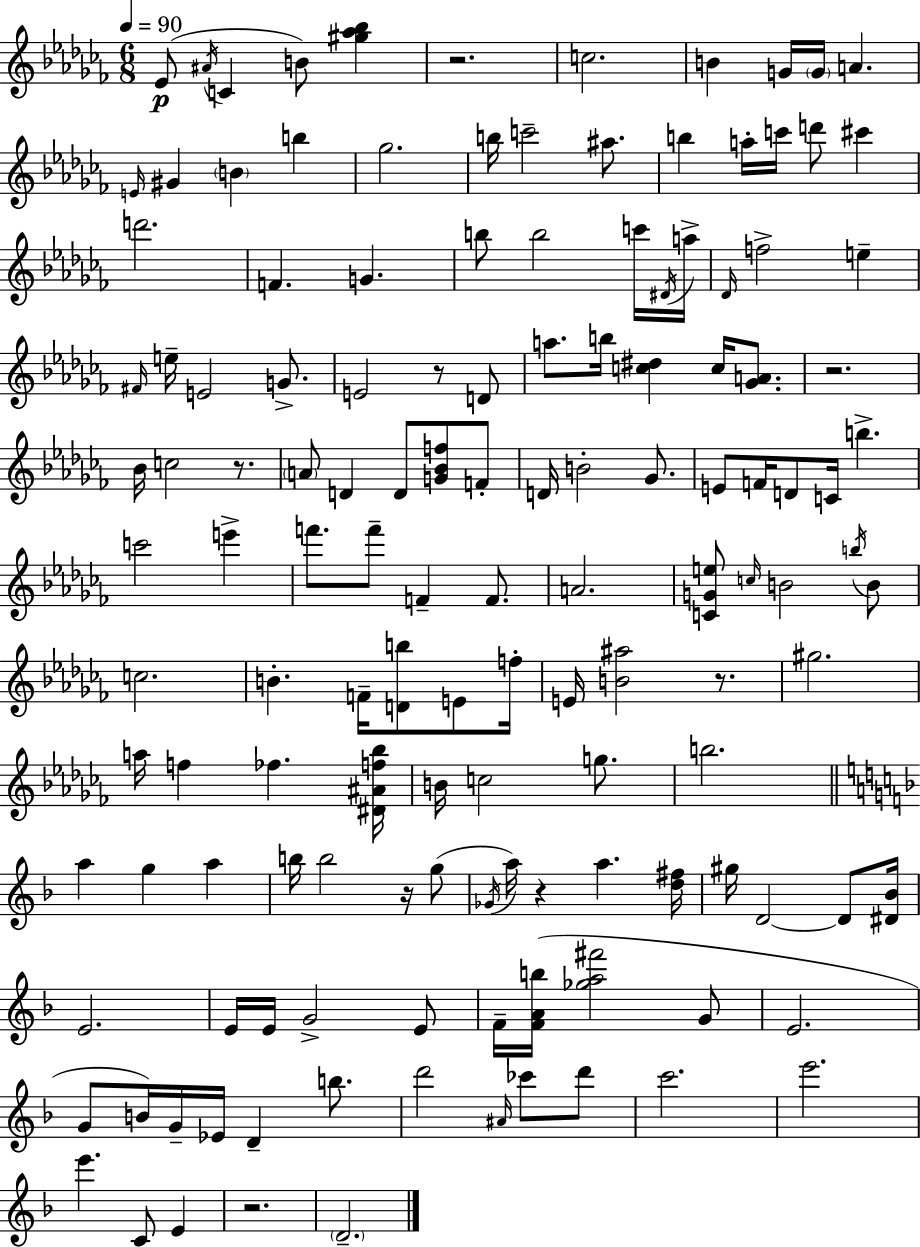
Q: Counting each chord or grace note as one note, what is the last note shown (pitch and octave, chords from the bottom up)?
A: D4